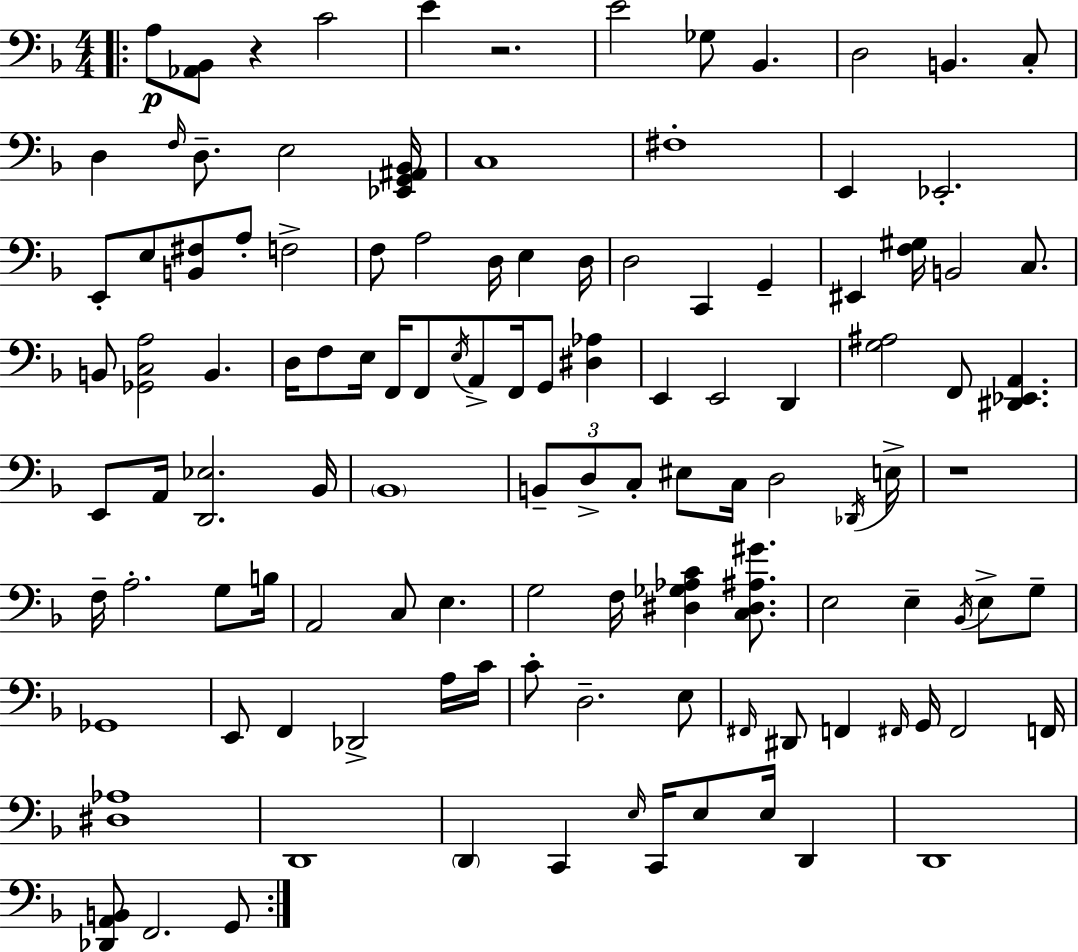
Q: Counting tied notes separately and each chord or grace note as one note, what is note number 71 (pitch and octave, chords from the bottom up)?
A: G3